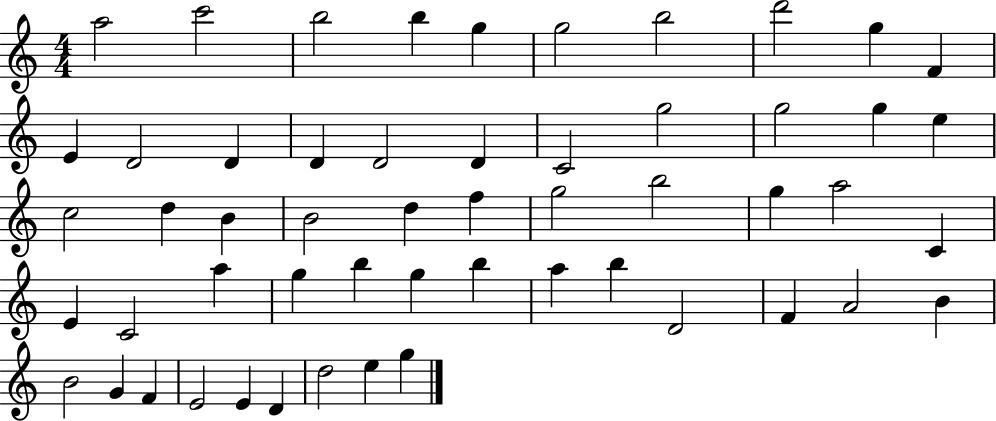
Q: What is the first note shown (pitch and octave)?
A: A5